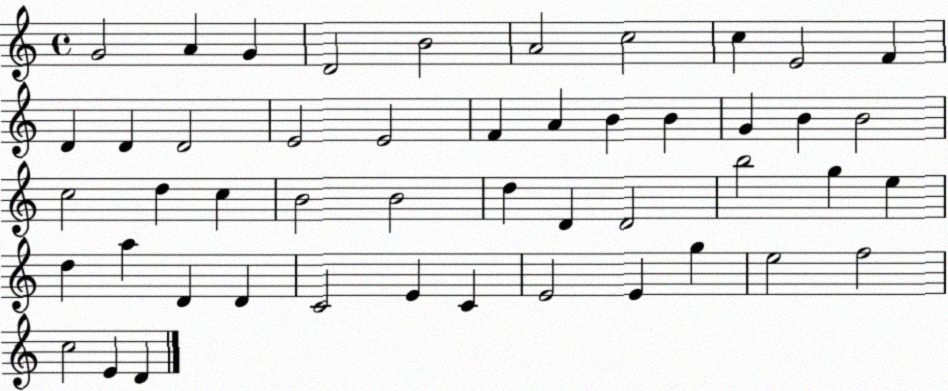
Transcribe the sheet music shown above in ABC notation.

X:1
T:
M:C
L:1/8
K:C
G4 A2 G2 | D4 B4 | A4 c4 | c2 E4 F2 |
D2 D2 D4 | E4 E4 | F2 A2 B2 B2 | G2 B2 B4 |
c4 d2 c2 | B4 B4 | d2 D2 D4 | b4 g2 e2 |
d2 a2 D2 D2 | C4 E2 C2 | E4 E2 g2 | e4 f4 |
c4 E2 D2 |]